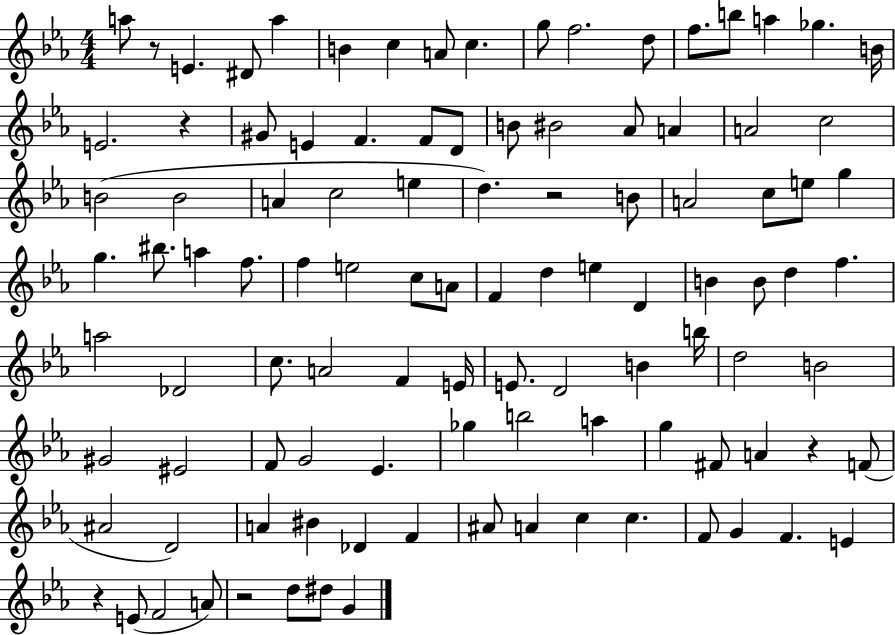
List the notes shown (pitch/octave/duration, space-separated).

A5/e R/e E4/q. D#4/e A5/q B4/q C5/q A4/e C5/q. G5/e F5/h. D5/e F5/e. B5/e A5/q Gb5/q. B4/s E4/h. R/q G#4/e E4/q F4/q. F4/e D4/e B4/e B#4/h Ab4/e A4/q A4/h C5/h B4/h B4/h A4/q C5/h E5/q D5/q. R/h B4/e A4/h C5/e E5/e G5/q G5/q. B#5/e. A5/q F5/e. F5/q E5/h C5/e A4/e F4/q D5/q E5/q D4/q B4/q B4/e D5/q F5/q. A5/h Db4/h C5/e. A4/h F4/q E4/s E4/e. D4/h B4/q B5/s D5/h B4/h G#4/h E#4/h F4/e G4/h Eb4/q. Gb5/q B5/h A5/q G5/q F#4/e A4/q R/q F4/e A#4/h D4/h A4/q B#4/q Db4/q F4/q A#4/e A4/q C5/q C5/q. F4/e G4/q F4/q. E4/q R/q E4/e F4/h A4/e R/h D5/e D#5/e G4/q